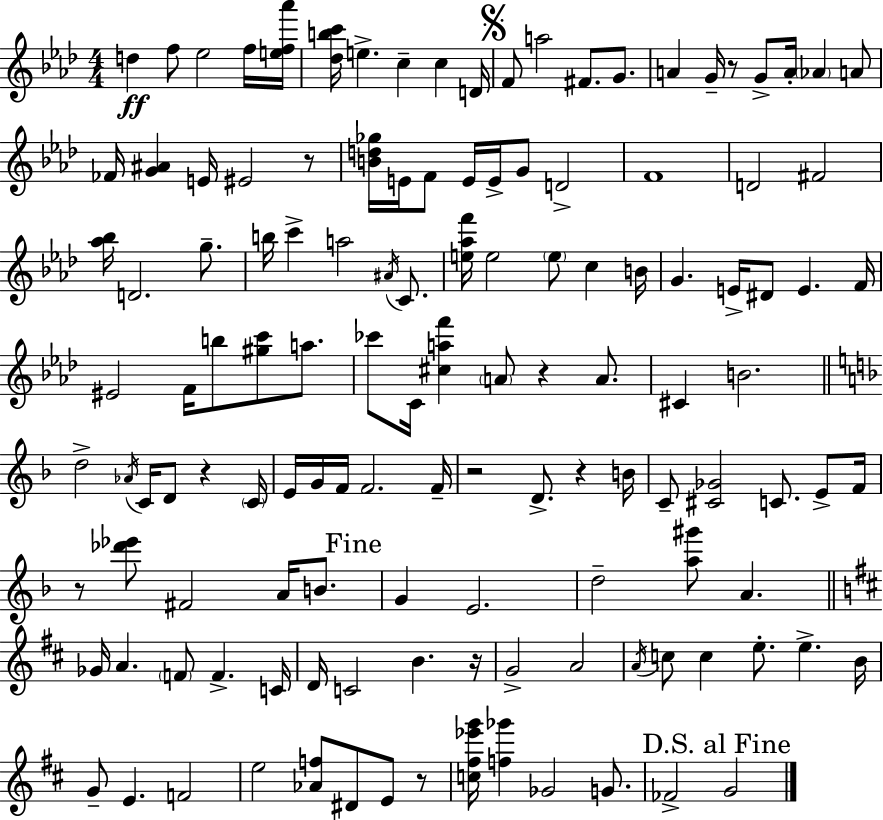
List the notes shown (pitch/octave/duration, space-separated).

D5/q F5/e Eb5/h F5/s [E5,F5,Ab6]/s [Db5,B5,C6]/s E5/q. C5/q C5/q D4/s F4/e A5/h F#4/e. G4/e. A4/q G4/s R/e G4/e A4/s Ab4/q A4/e Fb4/s [G4,A#4]/q E4/s E#4/h R/e [B4,D5,Gb5]/s E4/s F4/e E4/s E4/s G4/e D4/h F4/w D4/h F#4/h [Ab5,Bb5]/s D4/h. G5/e. B5/s C6/q A5/h {A#4/s} C4/e. [E5,Ab5,F6]/s E5/h E5/e C5/q B4/s G4/q. E4/s D#4/e E4/q. F4/s E#4/h F4/s B5/e [G#5,C6]/e A5/e. Cb6/e C4/s [C#5,A5,F6]/q A4/e R/q A4/e. C#4/q B4/h. D5/h {Ab4/s} C4/s D4/e R/q C4/s E4/s G4/s F4/s F4/h. F4/s R/h D4/e. R/q B4/s C4/e [C#4,Gb4]/h C4/e. E4/e F4/s R/e [Db6,Eb6]/e F#4/h A4/s B4/e. G4/q E4/h. D5/h [A5,G#6]/e A4/q. Gb4/s A4/q. F4/e F4/q. C4/s D4/s C4/h B4/q. R/s G4/h A4/h {A4/s} C5/e C5/q E5/e. E5/q. B4/s G4/e E4/q. F4/h E5/h [Ab4,F5]/e D#4/e E4/e R/e [C5,F#5,Eb6,G6]/s [F5,Gb6]/q Gb4/h G4/e. Fb4/h G4/h